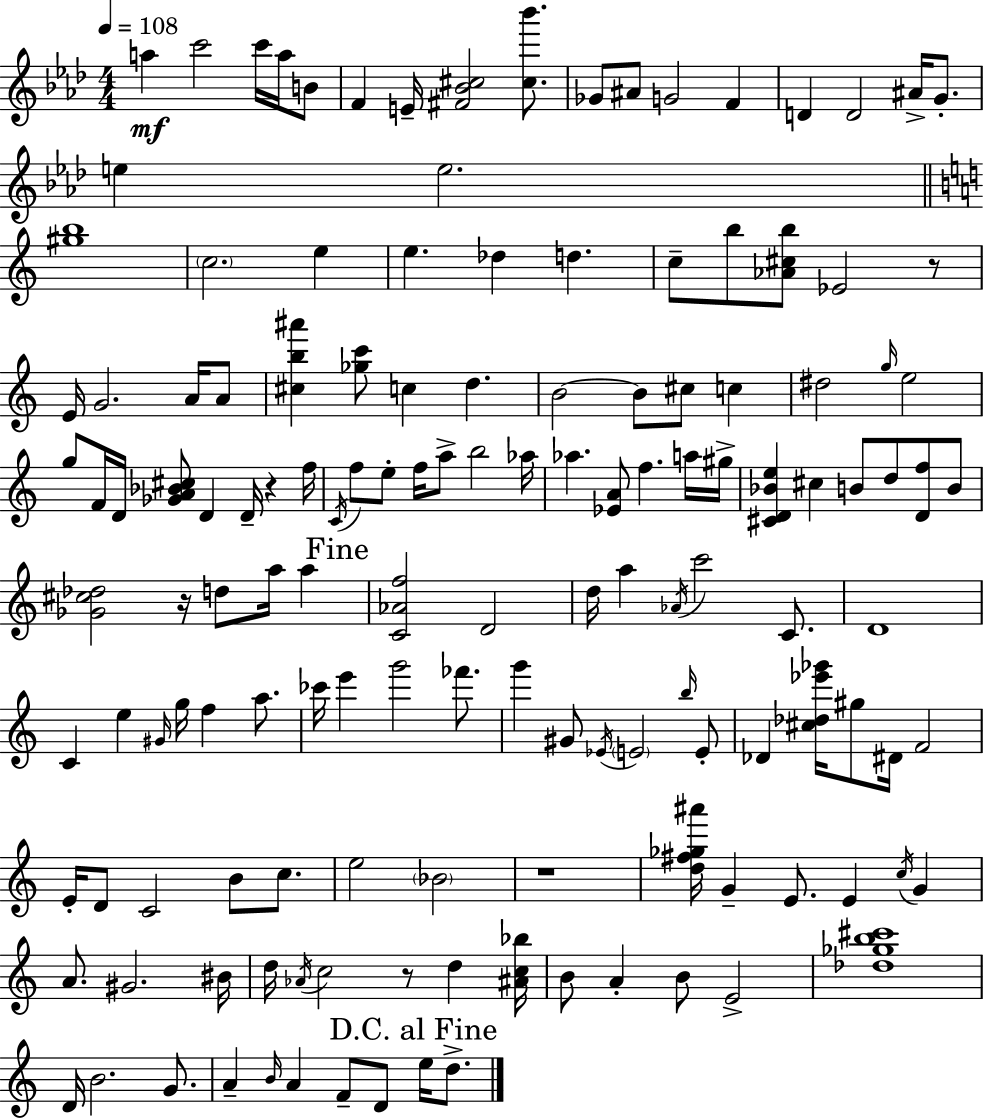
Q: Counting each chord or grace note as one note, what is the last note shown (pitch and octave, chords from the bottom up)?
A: D5